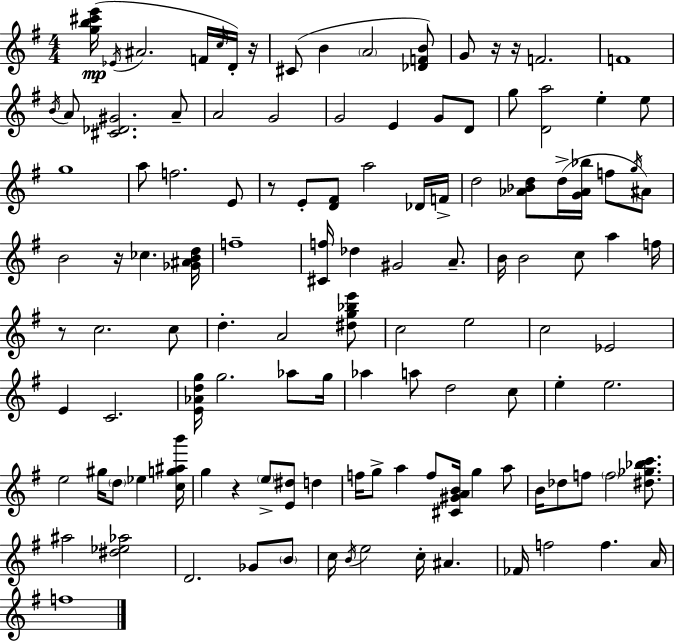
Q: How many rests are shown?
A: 7